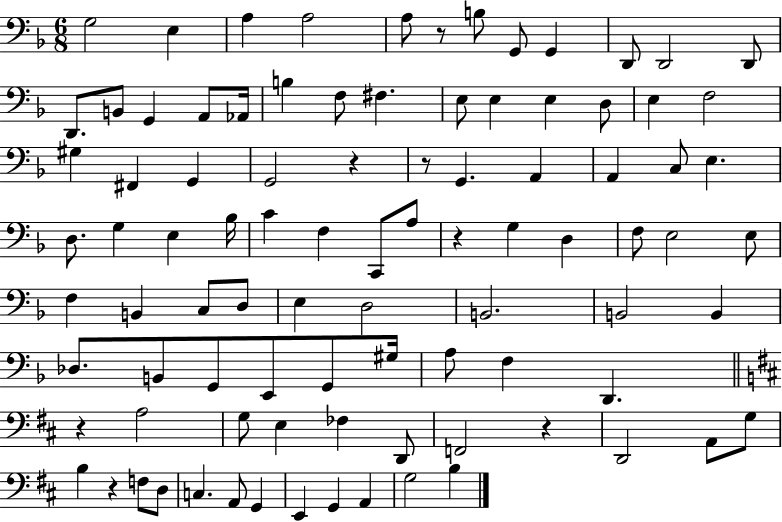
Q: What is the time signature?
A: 6/8